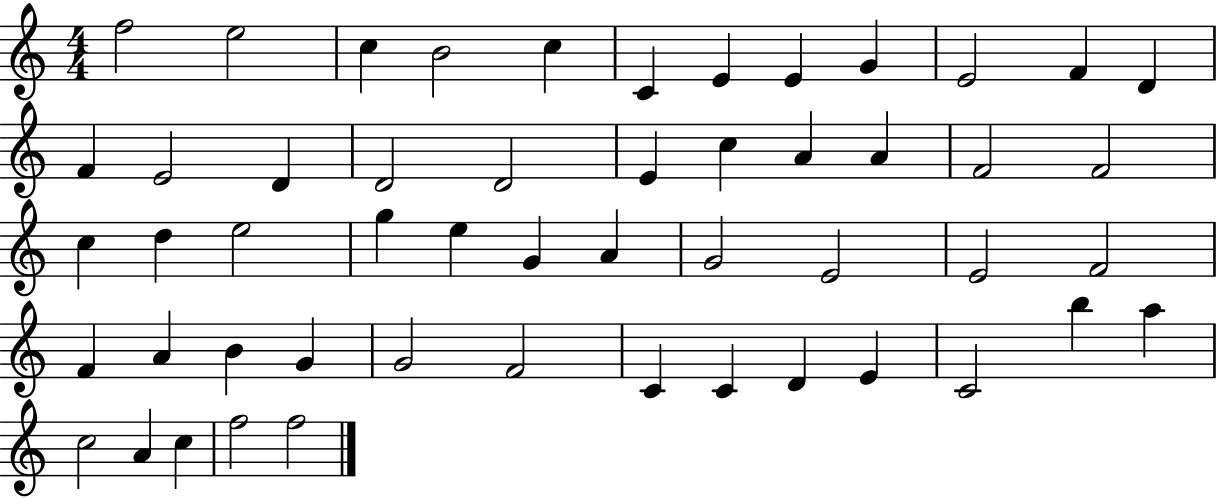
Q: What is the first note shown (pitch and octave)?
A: F5